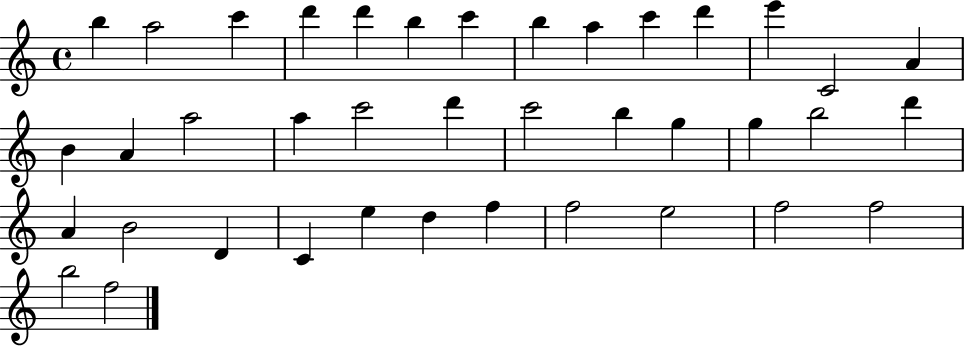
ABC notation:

X:1
T:
M:C
L:1/8
K:C
b2 a4 c'2 | d'2 d'2 b2 c'2 | b2 a2 c'2 d'2 | e'2 C4 A2 |
B2 A2 a4 | a2 c'4 d'2 | c'4 b2 g2 | g2 b4 d'2 |
A2 B4 D2 | C2 e2 d2 f2 | f4 e4 | f4 f4 |
b4 f4 |]